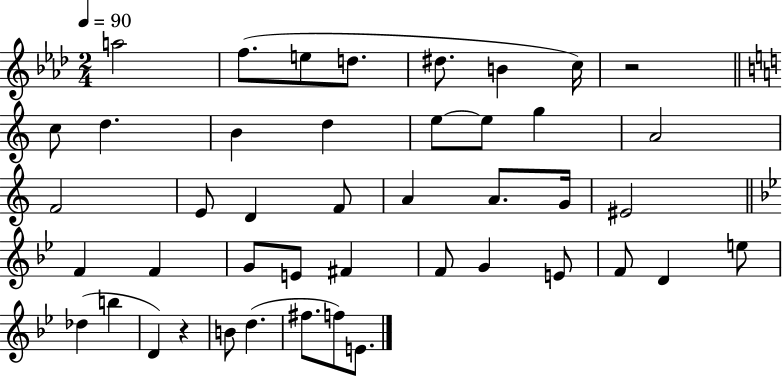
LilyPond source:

{
  \clef treble
  \numericTimeSignature
  \time 2/4
  \key aes \major
  \tempo 4 = 90
  a''2 | f''8.( e''8 d''8. | dis''8. b'4 c''16) | r2 | \break \bar "||" \break \key c \major c''8 d''4. | b'4 d''4 | e''8~ e''8 g''4 | a'2 | \break f'2 | e'8 d'4 f'8 | a'4 a'8. g'16 | eis'2 | \break \bar "||" \break \key bes \major f'4 f'4 | g'8 e'8 fis'4 | f'8 g'4 e'8 | f'8 d'4 e''8 | \break des''4( b''4 | d'4) r4 | b'8 d''4.( | fis''8. f''8) e'8. | \break \bar "|."
}